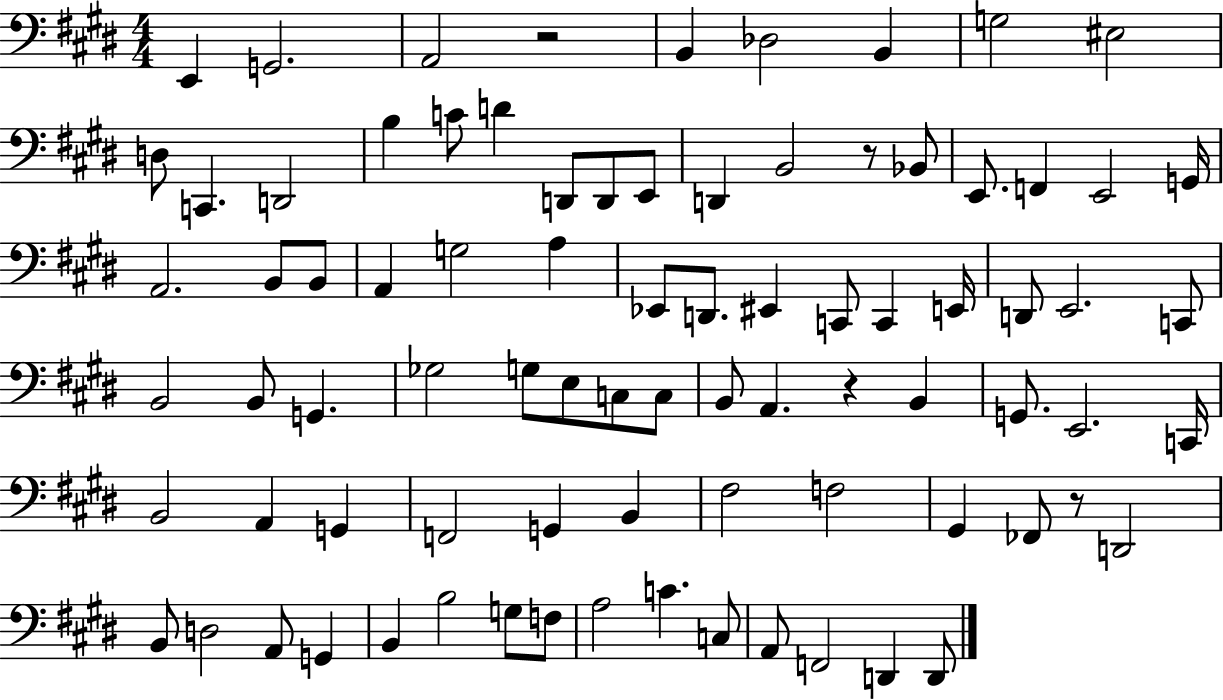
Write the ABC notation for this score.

X:1
T:
M:4/4
L:1/8
K:E clef=bass
E,,2 =G,,6 | A,,4 z4 | B,,2 _D,4 B,,2 | =G,4 ^E,4 |
=D, =C,,3 =D,,4 | B,2 =C =D2 =D,, =D,, E,, | =D,,2 B,,4 z _B,, | E,,3/2 =F,,2 E,,4 =G,,/2 |
A,,6 B,, B,, | A,,2 =G,4 A,2 | _E,, =D,,3/2 ^E,,2 =C,, =C,,2 =E,,/2 | =D,, E,,6 =C,, |
B,,4 B,, =G,,3 | _G,4 =G, E, =C, =C, | B,, A,,3 z2 B,,2 | =G,,3/2 E,,6 =C,,/2 |
B,,4 A,,2 =G,,2 | =F,,4 =G,,2 B,,2 | F,4 =F,4 | G,,2 _F,, z =D,,4 |
B,, =D,4 A,, =G,,2 | B,,2 B,4 =G, =F, | A,4 =C3 =C, | A,, =F,,4 =D,,2 =D,, |]